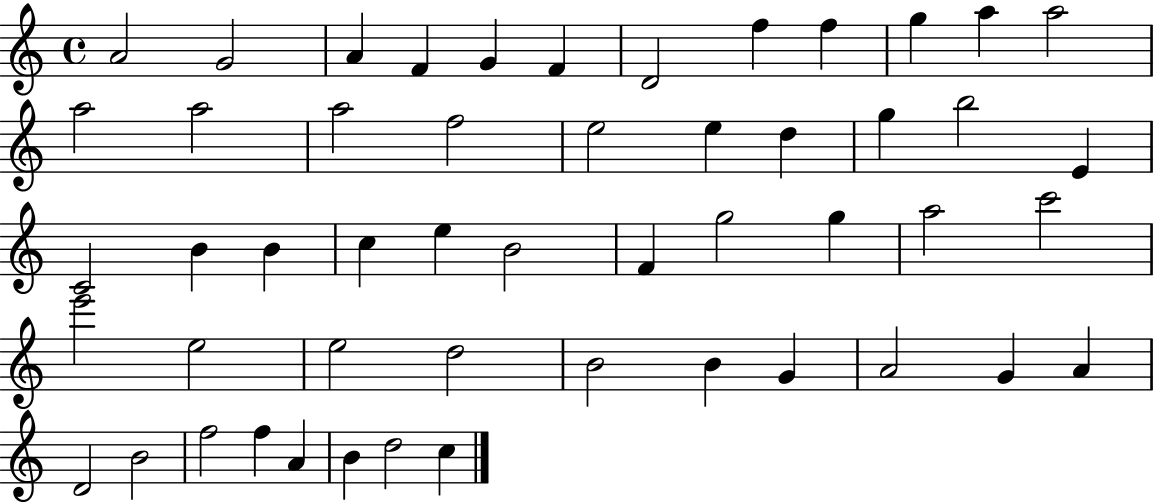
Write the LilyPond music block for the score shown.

{
  \clef treble
  \time 4/4
  \defaultTimeSignature
  \key c \major
  a'2 g'2 | a'4 f'4 g'4 f'4 | d'2 f''4 f''4 | g''4 a''4 a''2 | \break a''2 a''2 | a''2 f''2 | e''2 e''4 d''4 | g''4 b''2 e'4 | \break c'2 b'4 b'4 | c''4 e''4 b'2 | f'4 g''2 g''4 | a''2 c'''2 | \break e'''2 e''2 | e''2 d''2 | b'2 b'4 g'4 | a'2 g'4 a'4 | \break d'2 b'2 | f''2 f''4 a'4 | b'4 d''2 c''4 | \bar "|."
}